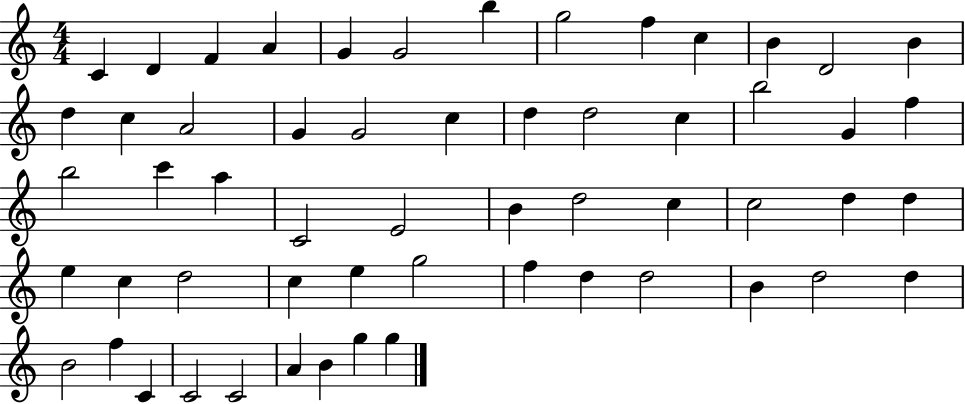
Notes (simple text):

C4/q D4/q F4/q A4/q G4/q G4/h B5/q G5/h F5/q C5/q B4/q D4/h B4/q D5/q C5/q A4/h G4/q G4/h C5/q D5/q D5/h C5/q B5/h G4/q F5/q B5/h C6/q A5/q C4/h E4/h B4/q D5/h C5/q C5/h D5/q D5/q E5/q C5/q D5/h C5/q E5/q G5/h F5/q D5/q D5/h B4/q D5/h D5/q B4/h F5/q C4/q C4/h C4/h A4/q B4/q G5/q G5/q